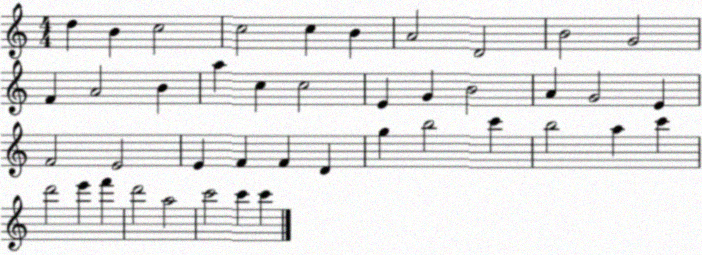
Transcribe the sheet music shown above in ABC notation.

X:1
T:
M:4/4
L:1/8
K:C
d2 B2 c4 | c4 c2 B2 | A4 D4 | B4 G4 |
F2 A4 B2 | a2 c2 c4 | E2 G2 B4 | A2 G4 E2 |
F4 E4 | E2 F2 F2 D2 | g2 b4 c'2 | b4 a2 c'2 |
d'4 e'2 f'2 | d'4 a4 | c'4 c'2 c'2 |]